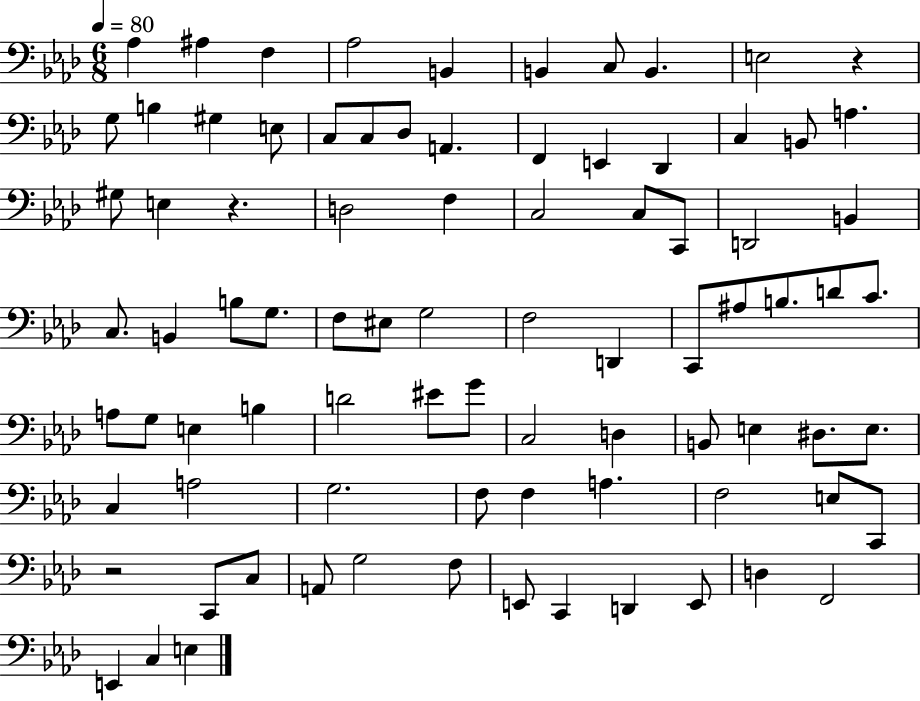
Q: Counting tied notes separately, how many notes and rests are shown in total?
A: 85